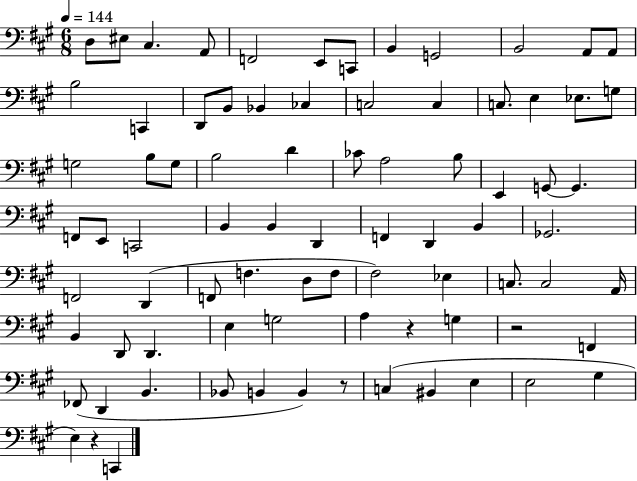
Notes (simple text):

D3/e E#3/e C#3/q. A2/e F2/h E2/e C2/e B2/q G2/h B2/h A2/e A2/e B3/h C2/q D2/e B2/e Bb2/q Cb3/q C3/h C3/q C3/e. E3/q Eb3/e. G3/e G3/h B3/e G3/e B3/h D4/q Cb4/e A3/h B3/e E2/q G2/e G2/q. F2/e E2/e C2/h B2/q B2/q D2/q F2/q D2/q B2/q Gb2/h. F2/h D2/q F2/e F3/q. D3/e F3/e F#3/h Eb3/q C3/e. C3/h A2/s B2/q D2/e D2/q. E3/q G3/h A3/q R/q G3/q R/h F2/q Fb2/e D2/q B2/q. Bb2/e B2/q B2/q R/e C3/q B#2/q E3/q E3/h G#3/q E3/q R/q C2/q